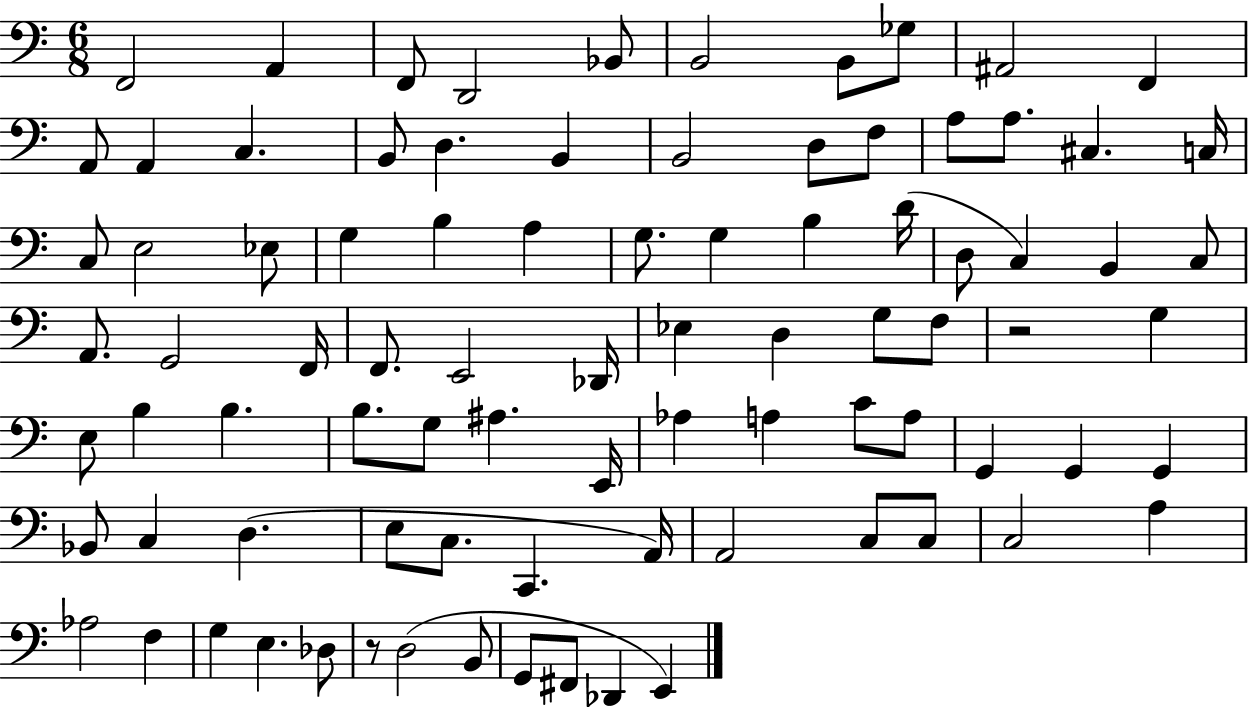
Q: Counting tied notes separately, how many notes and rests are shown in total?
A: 87